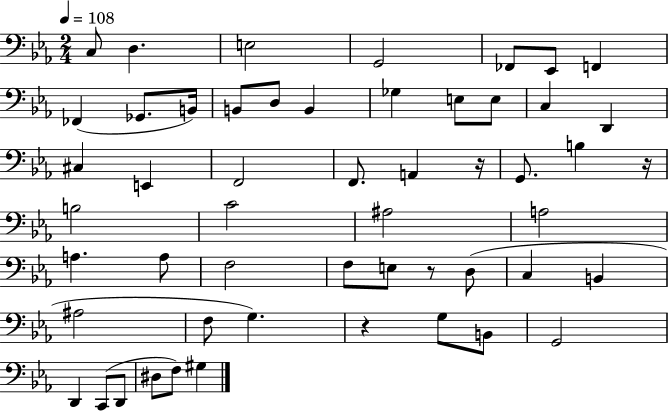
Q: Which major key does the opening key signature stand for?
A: Eb major